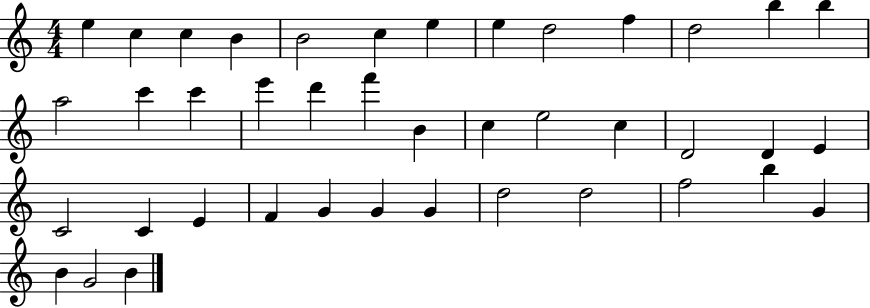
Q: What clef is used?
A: treble